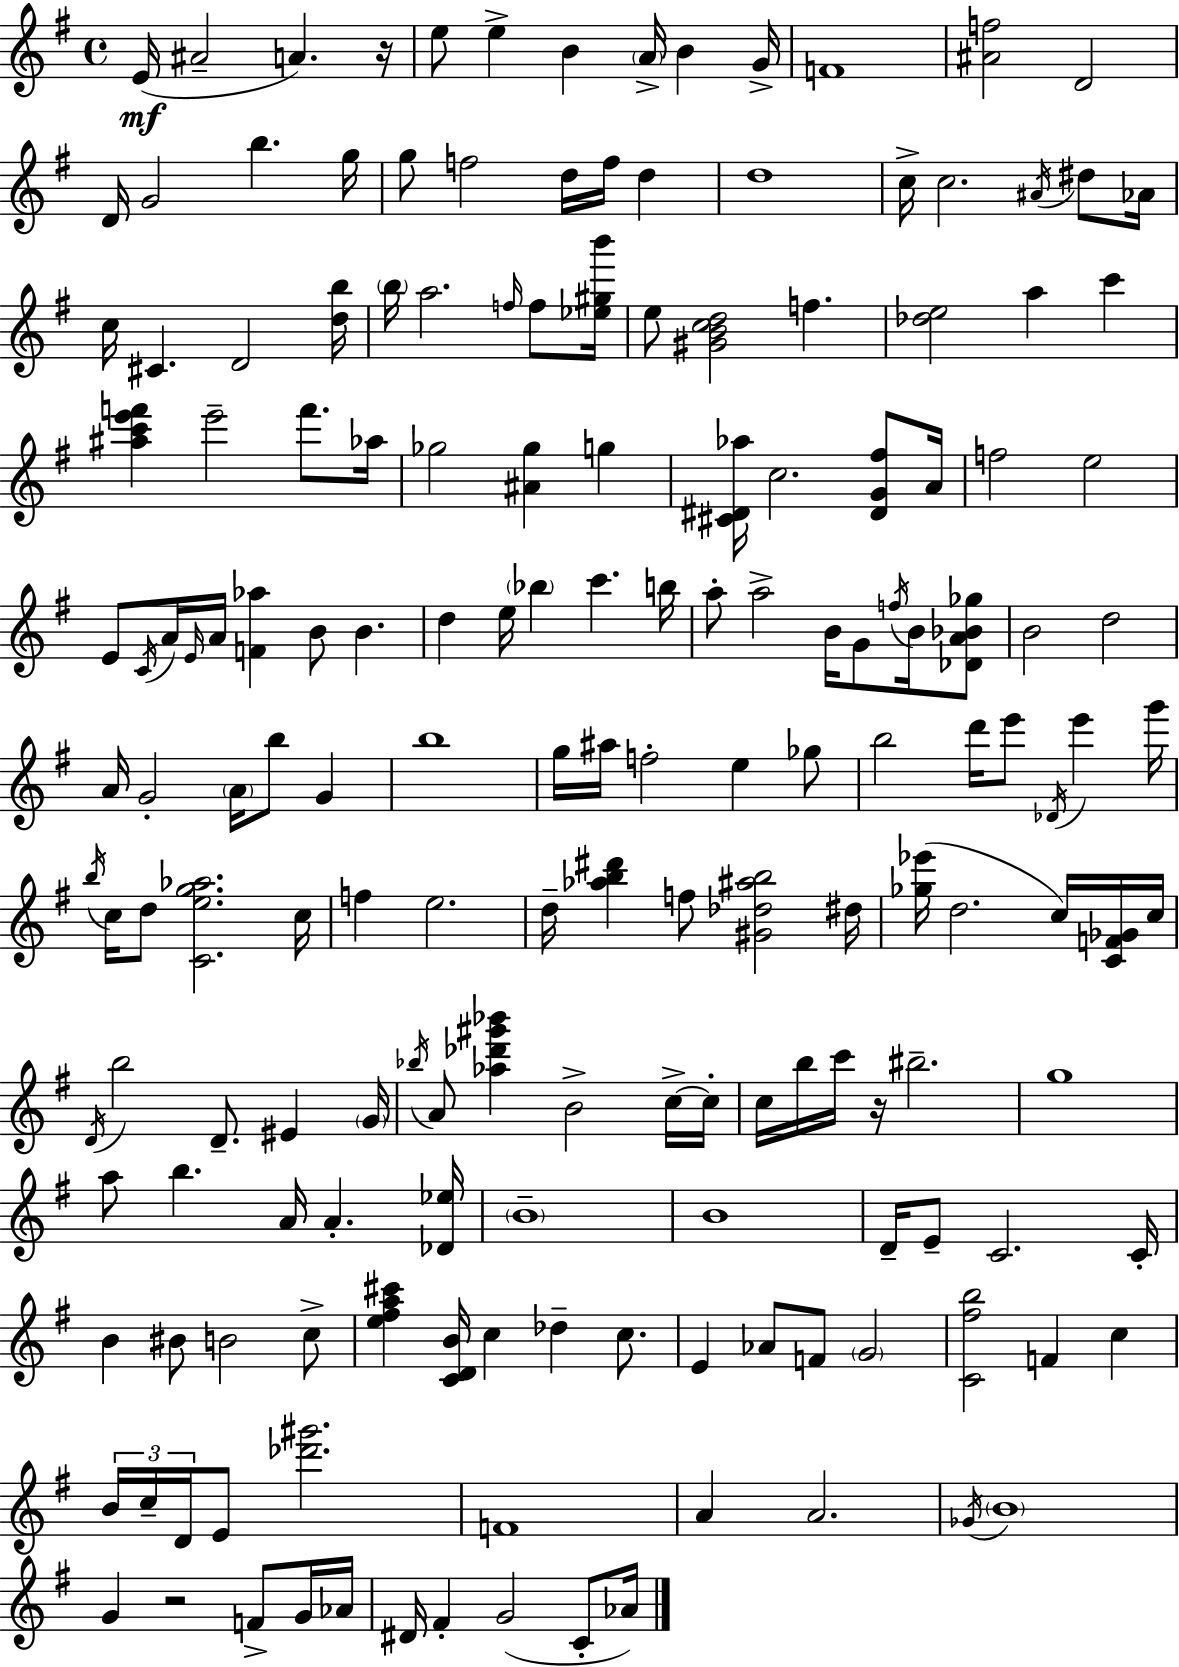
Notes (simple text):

E4/s A#4/h A4/q. R/s E5/e E5/q B4/q A4/s B4/q G4/s F4/w [A#4,F5]/h D4/h D4/s G4/h B5/q. G5/s G5/e F5/h D5/s F5/s D5/q D5/w C5/s C5/h. {A#4/s} D#5/e Ab4/s C5/s C#4/q. D4/h [D5,B5]/s B5/s A5/h. {F5/s} F5/e [Eb5,G#5,B6]/s E5/e [G#4,B4,C5,D5]/h F5/q. [Db5,E5]/h A5/q C6/q [A#5,C6,E6,F6]/q E6/h F6/e. Ab5/s Gb5/h [A#4,Gb5]/q G5/q [C#4,D#4,Ab5]/s C5/h. [D#4,G4,F#5]/e A4/s F5/h E5/h E4/e {C4/s} A4/s {E4/s} A4/s [F4,Ab5]/q B4/e B4/q. D5/q E5/s Bb5/q C6/q. B5/s A5/e A5/h B4/s G4/e {F5/s} B4/s [Db4,A4,Bb4,Gb5]/e B4/h D5/h A4/s G4/h A4/s B5/e G4/q B5/w G5/s A#5/s F5/h E5/q Gb5/e B5/h D6/s E6/e {Db4/s} E6/q G6/s {B5/s} C5/s D5/e [C4,E5,G5,Ab5]/h. C5/s F5/q E5/h. D5/s [Ab5,B5,D#6]/q F5/e [G#4,Db5,A#5,B5]/h D#5/s [Gb5,Eb6]/s D5/h. C5/s [C4,F4,Gb4]/s C5/s {D4/s} B5/h D4/e. E#4/q G4/s {Bb5/s} A4/e [Ab5,Db6,G#6,Bb6]/q B4/h C5/s C5/s C5/s B5/s C6/s R/s B#5/h. G5/w A5/e B5/q. A4/s A4/q. [Db4,Eb5]/s B4/w B4/w D4/s E4/e C4/h. C4/s B4/q B#4/e B4/h C5/e [E5,F#5,A5,C#6]/q [C4,D4,B4]/s C5/q Db5/q C5/e. E4/q Ab4/e F4/e G4/h [C4,F#5,B5]/h F4/q C5/q 3(B4/s C5/s D4/s) E4/e [Db6,G#6]/h. F4/w A4/q A4/h. {Gb4/s} B4/w G4/q R/h F4/e G4/s Ab4/s D#4/s F#4/q G4/h C4/e Ab4/s